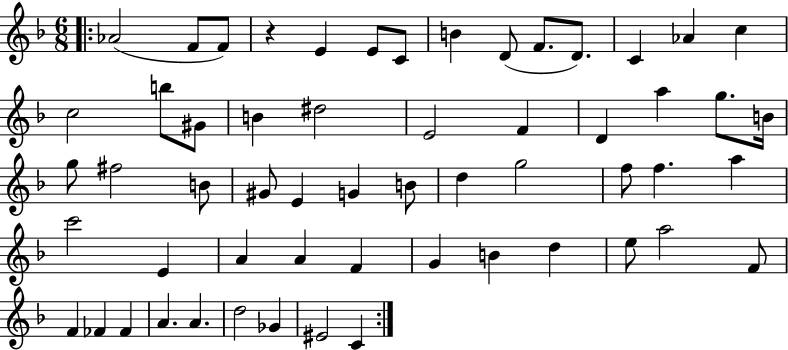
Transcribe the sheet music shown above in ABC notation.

X:1
T:
M:6/8
L:1/8
K:F
|: (_A4 F F) | z2 E2 E C | =B2 (D F3/2 D3/2) | C2 _A2 c2 |
c4 =b ^G | =B2 ^d4 | E4 F2 | D2 a2 g3/2 =B/2 |
g ^f4 =B | ^G E2 =G2 =B | d2 g4 | f f3 a2 |
c'4 E2 | A2 A2 F2 | G2 =B2 d2 | e a4 F |
F2 _F2 _F2 | A3 A3 | d4 _G2 | ^E4 C2 :|